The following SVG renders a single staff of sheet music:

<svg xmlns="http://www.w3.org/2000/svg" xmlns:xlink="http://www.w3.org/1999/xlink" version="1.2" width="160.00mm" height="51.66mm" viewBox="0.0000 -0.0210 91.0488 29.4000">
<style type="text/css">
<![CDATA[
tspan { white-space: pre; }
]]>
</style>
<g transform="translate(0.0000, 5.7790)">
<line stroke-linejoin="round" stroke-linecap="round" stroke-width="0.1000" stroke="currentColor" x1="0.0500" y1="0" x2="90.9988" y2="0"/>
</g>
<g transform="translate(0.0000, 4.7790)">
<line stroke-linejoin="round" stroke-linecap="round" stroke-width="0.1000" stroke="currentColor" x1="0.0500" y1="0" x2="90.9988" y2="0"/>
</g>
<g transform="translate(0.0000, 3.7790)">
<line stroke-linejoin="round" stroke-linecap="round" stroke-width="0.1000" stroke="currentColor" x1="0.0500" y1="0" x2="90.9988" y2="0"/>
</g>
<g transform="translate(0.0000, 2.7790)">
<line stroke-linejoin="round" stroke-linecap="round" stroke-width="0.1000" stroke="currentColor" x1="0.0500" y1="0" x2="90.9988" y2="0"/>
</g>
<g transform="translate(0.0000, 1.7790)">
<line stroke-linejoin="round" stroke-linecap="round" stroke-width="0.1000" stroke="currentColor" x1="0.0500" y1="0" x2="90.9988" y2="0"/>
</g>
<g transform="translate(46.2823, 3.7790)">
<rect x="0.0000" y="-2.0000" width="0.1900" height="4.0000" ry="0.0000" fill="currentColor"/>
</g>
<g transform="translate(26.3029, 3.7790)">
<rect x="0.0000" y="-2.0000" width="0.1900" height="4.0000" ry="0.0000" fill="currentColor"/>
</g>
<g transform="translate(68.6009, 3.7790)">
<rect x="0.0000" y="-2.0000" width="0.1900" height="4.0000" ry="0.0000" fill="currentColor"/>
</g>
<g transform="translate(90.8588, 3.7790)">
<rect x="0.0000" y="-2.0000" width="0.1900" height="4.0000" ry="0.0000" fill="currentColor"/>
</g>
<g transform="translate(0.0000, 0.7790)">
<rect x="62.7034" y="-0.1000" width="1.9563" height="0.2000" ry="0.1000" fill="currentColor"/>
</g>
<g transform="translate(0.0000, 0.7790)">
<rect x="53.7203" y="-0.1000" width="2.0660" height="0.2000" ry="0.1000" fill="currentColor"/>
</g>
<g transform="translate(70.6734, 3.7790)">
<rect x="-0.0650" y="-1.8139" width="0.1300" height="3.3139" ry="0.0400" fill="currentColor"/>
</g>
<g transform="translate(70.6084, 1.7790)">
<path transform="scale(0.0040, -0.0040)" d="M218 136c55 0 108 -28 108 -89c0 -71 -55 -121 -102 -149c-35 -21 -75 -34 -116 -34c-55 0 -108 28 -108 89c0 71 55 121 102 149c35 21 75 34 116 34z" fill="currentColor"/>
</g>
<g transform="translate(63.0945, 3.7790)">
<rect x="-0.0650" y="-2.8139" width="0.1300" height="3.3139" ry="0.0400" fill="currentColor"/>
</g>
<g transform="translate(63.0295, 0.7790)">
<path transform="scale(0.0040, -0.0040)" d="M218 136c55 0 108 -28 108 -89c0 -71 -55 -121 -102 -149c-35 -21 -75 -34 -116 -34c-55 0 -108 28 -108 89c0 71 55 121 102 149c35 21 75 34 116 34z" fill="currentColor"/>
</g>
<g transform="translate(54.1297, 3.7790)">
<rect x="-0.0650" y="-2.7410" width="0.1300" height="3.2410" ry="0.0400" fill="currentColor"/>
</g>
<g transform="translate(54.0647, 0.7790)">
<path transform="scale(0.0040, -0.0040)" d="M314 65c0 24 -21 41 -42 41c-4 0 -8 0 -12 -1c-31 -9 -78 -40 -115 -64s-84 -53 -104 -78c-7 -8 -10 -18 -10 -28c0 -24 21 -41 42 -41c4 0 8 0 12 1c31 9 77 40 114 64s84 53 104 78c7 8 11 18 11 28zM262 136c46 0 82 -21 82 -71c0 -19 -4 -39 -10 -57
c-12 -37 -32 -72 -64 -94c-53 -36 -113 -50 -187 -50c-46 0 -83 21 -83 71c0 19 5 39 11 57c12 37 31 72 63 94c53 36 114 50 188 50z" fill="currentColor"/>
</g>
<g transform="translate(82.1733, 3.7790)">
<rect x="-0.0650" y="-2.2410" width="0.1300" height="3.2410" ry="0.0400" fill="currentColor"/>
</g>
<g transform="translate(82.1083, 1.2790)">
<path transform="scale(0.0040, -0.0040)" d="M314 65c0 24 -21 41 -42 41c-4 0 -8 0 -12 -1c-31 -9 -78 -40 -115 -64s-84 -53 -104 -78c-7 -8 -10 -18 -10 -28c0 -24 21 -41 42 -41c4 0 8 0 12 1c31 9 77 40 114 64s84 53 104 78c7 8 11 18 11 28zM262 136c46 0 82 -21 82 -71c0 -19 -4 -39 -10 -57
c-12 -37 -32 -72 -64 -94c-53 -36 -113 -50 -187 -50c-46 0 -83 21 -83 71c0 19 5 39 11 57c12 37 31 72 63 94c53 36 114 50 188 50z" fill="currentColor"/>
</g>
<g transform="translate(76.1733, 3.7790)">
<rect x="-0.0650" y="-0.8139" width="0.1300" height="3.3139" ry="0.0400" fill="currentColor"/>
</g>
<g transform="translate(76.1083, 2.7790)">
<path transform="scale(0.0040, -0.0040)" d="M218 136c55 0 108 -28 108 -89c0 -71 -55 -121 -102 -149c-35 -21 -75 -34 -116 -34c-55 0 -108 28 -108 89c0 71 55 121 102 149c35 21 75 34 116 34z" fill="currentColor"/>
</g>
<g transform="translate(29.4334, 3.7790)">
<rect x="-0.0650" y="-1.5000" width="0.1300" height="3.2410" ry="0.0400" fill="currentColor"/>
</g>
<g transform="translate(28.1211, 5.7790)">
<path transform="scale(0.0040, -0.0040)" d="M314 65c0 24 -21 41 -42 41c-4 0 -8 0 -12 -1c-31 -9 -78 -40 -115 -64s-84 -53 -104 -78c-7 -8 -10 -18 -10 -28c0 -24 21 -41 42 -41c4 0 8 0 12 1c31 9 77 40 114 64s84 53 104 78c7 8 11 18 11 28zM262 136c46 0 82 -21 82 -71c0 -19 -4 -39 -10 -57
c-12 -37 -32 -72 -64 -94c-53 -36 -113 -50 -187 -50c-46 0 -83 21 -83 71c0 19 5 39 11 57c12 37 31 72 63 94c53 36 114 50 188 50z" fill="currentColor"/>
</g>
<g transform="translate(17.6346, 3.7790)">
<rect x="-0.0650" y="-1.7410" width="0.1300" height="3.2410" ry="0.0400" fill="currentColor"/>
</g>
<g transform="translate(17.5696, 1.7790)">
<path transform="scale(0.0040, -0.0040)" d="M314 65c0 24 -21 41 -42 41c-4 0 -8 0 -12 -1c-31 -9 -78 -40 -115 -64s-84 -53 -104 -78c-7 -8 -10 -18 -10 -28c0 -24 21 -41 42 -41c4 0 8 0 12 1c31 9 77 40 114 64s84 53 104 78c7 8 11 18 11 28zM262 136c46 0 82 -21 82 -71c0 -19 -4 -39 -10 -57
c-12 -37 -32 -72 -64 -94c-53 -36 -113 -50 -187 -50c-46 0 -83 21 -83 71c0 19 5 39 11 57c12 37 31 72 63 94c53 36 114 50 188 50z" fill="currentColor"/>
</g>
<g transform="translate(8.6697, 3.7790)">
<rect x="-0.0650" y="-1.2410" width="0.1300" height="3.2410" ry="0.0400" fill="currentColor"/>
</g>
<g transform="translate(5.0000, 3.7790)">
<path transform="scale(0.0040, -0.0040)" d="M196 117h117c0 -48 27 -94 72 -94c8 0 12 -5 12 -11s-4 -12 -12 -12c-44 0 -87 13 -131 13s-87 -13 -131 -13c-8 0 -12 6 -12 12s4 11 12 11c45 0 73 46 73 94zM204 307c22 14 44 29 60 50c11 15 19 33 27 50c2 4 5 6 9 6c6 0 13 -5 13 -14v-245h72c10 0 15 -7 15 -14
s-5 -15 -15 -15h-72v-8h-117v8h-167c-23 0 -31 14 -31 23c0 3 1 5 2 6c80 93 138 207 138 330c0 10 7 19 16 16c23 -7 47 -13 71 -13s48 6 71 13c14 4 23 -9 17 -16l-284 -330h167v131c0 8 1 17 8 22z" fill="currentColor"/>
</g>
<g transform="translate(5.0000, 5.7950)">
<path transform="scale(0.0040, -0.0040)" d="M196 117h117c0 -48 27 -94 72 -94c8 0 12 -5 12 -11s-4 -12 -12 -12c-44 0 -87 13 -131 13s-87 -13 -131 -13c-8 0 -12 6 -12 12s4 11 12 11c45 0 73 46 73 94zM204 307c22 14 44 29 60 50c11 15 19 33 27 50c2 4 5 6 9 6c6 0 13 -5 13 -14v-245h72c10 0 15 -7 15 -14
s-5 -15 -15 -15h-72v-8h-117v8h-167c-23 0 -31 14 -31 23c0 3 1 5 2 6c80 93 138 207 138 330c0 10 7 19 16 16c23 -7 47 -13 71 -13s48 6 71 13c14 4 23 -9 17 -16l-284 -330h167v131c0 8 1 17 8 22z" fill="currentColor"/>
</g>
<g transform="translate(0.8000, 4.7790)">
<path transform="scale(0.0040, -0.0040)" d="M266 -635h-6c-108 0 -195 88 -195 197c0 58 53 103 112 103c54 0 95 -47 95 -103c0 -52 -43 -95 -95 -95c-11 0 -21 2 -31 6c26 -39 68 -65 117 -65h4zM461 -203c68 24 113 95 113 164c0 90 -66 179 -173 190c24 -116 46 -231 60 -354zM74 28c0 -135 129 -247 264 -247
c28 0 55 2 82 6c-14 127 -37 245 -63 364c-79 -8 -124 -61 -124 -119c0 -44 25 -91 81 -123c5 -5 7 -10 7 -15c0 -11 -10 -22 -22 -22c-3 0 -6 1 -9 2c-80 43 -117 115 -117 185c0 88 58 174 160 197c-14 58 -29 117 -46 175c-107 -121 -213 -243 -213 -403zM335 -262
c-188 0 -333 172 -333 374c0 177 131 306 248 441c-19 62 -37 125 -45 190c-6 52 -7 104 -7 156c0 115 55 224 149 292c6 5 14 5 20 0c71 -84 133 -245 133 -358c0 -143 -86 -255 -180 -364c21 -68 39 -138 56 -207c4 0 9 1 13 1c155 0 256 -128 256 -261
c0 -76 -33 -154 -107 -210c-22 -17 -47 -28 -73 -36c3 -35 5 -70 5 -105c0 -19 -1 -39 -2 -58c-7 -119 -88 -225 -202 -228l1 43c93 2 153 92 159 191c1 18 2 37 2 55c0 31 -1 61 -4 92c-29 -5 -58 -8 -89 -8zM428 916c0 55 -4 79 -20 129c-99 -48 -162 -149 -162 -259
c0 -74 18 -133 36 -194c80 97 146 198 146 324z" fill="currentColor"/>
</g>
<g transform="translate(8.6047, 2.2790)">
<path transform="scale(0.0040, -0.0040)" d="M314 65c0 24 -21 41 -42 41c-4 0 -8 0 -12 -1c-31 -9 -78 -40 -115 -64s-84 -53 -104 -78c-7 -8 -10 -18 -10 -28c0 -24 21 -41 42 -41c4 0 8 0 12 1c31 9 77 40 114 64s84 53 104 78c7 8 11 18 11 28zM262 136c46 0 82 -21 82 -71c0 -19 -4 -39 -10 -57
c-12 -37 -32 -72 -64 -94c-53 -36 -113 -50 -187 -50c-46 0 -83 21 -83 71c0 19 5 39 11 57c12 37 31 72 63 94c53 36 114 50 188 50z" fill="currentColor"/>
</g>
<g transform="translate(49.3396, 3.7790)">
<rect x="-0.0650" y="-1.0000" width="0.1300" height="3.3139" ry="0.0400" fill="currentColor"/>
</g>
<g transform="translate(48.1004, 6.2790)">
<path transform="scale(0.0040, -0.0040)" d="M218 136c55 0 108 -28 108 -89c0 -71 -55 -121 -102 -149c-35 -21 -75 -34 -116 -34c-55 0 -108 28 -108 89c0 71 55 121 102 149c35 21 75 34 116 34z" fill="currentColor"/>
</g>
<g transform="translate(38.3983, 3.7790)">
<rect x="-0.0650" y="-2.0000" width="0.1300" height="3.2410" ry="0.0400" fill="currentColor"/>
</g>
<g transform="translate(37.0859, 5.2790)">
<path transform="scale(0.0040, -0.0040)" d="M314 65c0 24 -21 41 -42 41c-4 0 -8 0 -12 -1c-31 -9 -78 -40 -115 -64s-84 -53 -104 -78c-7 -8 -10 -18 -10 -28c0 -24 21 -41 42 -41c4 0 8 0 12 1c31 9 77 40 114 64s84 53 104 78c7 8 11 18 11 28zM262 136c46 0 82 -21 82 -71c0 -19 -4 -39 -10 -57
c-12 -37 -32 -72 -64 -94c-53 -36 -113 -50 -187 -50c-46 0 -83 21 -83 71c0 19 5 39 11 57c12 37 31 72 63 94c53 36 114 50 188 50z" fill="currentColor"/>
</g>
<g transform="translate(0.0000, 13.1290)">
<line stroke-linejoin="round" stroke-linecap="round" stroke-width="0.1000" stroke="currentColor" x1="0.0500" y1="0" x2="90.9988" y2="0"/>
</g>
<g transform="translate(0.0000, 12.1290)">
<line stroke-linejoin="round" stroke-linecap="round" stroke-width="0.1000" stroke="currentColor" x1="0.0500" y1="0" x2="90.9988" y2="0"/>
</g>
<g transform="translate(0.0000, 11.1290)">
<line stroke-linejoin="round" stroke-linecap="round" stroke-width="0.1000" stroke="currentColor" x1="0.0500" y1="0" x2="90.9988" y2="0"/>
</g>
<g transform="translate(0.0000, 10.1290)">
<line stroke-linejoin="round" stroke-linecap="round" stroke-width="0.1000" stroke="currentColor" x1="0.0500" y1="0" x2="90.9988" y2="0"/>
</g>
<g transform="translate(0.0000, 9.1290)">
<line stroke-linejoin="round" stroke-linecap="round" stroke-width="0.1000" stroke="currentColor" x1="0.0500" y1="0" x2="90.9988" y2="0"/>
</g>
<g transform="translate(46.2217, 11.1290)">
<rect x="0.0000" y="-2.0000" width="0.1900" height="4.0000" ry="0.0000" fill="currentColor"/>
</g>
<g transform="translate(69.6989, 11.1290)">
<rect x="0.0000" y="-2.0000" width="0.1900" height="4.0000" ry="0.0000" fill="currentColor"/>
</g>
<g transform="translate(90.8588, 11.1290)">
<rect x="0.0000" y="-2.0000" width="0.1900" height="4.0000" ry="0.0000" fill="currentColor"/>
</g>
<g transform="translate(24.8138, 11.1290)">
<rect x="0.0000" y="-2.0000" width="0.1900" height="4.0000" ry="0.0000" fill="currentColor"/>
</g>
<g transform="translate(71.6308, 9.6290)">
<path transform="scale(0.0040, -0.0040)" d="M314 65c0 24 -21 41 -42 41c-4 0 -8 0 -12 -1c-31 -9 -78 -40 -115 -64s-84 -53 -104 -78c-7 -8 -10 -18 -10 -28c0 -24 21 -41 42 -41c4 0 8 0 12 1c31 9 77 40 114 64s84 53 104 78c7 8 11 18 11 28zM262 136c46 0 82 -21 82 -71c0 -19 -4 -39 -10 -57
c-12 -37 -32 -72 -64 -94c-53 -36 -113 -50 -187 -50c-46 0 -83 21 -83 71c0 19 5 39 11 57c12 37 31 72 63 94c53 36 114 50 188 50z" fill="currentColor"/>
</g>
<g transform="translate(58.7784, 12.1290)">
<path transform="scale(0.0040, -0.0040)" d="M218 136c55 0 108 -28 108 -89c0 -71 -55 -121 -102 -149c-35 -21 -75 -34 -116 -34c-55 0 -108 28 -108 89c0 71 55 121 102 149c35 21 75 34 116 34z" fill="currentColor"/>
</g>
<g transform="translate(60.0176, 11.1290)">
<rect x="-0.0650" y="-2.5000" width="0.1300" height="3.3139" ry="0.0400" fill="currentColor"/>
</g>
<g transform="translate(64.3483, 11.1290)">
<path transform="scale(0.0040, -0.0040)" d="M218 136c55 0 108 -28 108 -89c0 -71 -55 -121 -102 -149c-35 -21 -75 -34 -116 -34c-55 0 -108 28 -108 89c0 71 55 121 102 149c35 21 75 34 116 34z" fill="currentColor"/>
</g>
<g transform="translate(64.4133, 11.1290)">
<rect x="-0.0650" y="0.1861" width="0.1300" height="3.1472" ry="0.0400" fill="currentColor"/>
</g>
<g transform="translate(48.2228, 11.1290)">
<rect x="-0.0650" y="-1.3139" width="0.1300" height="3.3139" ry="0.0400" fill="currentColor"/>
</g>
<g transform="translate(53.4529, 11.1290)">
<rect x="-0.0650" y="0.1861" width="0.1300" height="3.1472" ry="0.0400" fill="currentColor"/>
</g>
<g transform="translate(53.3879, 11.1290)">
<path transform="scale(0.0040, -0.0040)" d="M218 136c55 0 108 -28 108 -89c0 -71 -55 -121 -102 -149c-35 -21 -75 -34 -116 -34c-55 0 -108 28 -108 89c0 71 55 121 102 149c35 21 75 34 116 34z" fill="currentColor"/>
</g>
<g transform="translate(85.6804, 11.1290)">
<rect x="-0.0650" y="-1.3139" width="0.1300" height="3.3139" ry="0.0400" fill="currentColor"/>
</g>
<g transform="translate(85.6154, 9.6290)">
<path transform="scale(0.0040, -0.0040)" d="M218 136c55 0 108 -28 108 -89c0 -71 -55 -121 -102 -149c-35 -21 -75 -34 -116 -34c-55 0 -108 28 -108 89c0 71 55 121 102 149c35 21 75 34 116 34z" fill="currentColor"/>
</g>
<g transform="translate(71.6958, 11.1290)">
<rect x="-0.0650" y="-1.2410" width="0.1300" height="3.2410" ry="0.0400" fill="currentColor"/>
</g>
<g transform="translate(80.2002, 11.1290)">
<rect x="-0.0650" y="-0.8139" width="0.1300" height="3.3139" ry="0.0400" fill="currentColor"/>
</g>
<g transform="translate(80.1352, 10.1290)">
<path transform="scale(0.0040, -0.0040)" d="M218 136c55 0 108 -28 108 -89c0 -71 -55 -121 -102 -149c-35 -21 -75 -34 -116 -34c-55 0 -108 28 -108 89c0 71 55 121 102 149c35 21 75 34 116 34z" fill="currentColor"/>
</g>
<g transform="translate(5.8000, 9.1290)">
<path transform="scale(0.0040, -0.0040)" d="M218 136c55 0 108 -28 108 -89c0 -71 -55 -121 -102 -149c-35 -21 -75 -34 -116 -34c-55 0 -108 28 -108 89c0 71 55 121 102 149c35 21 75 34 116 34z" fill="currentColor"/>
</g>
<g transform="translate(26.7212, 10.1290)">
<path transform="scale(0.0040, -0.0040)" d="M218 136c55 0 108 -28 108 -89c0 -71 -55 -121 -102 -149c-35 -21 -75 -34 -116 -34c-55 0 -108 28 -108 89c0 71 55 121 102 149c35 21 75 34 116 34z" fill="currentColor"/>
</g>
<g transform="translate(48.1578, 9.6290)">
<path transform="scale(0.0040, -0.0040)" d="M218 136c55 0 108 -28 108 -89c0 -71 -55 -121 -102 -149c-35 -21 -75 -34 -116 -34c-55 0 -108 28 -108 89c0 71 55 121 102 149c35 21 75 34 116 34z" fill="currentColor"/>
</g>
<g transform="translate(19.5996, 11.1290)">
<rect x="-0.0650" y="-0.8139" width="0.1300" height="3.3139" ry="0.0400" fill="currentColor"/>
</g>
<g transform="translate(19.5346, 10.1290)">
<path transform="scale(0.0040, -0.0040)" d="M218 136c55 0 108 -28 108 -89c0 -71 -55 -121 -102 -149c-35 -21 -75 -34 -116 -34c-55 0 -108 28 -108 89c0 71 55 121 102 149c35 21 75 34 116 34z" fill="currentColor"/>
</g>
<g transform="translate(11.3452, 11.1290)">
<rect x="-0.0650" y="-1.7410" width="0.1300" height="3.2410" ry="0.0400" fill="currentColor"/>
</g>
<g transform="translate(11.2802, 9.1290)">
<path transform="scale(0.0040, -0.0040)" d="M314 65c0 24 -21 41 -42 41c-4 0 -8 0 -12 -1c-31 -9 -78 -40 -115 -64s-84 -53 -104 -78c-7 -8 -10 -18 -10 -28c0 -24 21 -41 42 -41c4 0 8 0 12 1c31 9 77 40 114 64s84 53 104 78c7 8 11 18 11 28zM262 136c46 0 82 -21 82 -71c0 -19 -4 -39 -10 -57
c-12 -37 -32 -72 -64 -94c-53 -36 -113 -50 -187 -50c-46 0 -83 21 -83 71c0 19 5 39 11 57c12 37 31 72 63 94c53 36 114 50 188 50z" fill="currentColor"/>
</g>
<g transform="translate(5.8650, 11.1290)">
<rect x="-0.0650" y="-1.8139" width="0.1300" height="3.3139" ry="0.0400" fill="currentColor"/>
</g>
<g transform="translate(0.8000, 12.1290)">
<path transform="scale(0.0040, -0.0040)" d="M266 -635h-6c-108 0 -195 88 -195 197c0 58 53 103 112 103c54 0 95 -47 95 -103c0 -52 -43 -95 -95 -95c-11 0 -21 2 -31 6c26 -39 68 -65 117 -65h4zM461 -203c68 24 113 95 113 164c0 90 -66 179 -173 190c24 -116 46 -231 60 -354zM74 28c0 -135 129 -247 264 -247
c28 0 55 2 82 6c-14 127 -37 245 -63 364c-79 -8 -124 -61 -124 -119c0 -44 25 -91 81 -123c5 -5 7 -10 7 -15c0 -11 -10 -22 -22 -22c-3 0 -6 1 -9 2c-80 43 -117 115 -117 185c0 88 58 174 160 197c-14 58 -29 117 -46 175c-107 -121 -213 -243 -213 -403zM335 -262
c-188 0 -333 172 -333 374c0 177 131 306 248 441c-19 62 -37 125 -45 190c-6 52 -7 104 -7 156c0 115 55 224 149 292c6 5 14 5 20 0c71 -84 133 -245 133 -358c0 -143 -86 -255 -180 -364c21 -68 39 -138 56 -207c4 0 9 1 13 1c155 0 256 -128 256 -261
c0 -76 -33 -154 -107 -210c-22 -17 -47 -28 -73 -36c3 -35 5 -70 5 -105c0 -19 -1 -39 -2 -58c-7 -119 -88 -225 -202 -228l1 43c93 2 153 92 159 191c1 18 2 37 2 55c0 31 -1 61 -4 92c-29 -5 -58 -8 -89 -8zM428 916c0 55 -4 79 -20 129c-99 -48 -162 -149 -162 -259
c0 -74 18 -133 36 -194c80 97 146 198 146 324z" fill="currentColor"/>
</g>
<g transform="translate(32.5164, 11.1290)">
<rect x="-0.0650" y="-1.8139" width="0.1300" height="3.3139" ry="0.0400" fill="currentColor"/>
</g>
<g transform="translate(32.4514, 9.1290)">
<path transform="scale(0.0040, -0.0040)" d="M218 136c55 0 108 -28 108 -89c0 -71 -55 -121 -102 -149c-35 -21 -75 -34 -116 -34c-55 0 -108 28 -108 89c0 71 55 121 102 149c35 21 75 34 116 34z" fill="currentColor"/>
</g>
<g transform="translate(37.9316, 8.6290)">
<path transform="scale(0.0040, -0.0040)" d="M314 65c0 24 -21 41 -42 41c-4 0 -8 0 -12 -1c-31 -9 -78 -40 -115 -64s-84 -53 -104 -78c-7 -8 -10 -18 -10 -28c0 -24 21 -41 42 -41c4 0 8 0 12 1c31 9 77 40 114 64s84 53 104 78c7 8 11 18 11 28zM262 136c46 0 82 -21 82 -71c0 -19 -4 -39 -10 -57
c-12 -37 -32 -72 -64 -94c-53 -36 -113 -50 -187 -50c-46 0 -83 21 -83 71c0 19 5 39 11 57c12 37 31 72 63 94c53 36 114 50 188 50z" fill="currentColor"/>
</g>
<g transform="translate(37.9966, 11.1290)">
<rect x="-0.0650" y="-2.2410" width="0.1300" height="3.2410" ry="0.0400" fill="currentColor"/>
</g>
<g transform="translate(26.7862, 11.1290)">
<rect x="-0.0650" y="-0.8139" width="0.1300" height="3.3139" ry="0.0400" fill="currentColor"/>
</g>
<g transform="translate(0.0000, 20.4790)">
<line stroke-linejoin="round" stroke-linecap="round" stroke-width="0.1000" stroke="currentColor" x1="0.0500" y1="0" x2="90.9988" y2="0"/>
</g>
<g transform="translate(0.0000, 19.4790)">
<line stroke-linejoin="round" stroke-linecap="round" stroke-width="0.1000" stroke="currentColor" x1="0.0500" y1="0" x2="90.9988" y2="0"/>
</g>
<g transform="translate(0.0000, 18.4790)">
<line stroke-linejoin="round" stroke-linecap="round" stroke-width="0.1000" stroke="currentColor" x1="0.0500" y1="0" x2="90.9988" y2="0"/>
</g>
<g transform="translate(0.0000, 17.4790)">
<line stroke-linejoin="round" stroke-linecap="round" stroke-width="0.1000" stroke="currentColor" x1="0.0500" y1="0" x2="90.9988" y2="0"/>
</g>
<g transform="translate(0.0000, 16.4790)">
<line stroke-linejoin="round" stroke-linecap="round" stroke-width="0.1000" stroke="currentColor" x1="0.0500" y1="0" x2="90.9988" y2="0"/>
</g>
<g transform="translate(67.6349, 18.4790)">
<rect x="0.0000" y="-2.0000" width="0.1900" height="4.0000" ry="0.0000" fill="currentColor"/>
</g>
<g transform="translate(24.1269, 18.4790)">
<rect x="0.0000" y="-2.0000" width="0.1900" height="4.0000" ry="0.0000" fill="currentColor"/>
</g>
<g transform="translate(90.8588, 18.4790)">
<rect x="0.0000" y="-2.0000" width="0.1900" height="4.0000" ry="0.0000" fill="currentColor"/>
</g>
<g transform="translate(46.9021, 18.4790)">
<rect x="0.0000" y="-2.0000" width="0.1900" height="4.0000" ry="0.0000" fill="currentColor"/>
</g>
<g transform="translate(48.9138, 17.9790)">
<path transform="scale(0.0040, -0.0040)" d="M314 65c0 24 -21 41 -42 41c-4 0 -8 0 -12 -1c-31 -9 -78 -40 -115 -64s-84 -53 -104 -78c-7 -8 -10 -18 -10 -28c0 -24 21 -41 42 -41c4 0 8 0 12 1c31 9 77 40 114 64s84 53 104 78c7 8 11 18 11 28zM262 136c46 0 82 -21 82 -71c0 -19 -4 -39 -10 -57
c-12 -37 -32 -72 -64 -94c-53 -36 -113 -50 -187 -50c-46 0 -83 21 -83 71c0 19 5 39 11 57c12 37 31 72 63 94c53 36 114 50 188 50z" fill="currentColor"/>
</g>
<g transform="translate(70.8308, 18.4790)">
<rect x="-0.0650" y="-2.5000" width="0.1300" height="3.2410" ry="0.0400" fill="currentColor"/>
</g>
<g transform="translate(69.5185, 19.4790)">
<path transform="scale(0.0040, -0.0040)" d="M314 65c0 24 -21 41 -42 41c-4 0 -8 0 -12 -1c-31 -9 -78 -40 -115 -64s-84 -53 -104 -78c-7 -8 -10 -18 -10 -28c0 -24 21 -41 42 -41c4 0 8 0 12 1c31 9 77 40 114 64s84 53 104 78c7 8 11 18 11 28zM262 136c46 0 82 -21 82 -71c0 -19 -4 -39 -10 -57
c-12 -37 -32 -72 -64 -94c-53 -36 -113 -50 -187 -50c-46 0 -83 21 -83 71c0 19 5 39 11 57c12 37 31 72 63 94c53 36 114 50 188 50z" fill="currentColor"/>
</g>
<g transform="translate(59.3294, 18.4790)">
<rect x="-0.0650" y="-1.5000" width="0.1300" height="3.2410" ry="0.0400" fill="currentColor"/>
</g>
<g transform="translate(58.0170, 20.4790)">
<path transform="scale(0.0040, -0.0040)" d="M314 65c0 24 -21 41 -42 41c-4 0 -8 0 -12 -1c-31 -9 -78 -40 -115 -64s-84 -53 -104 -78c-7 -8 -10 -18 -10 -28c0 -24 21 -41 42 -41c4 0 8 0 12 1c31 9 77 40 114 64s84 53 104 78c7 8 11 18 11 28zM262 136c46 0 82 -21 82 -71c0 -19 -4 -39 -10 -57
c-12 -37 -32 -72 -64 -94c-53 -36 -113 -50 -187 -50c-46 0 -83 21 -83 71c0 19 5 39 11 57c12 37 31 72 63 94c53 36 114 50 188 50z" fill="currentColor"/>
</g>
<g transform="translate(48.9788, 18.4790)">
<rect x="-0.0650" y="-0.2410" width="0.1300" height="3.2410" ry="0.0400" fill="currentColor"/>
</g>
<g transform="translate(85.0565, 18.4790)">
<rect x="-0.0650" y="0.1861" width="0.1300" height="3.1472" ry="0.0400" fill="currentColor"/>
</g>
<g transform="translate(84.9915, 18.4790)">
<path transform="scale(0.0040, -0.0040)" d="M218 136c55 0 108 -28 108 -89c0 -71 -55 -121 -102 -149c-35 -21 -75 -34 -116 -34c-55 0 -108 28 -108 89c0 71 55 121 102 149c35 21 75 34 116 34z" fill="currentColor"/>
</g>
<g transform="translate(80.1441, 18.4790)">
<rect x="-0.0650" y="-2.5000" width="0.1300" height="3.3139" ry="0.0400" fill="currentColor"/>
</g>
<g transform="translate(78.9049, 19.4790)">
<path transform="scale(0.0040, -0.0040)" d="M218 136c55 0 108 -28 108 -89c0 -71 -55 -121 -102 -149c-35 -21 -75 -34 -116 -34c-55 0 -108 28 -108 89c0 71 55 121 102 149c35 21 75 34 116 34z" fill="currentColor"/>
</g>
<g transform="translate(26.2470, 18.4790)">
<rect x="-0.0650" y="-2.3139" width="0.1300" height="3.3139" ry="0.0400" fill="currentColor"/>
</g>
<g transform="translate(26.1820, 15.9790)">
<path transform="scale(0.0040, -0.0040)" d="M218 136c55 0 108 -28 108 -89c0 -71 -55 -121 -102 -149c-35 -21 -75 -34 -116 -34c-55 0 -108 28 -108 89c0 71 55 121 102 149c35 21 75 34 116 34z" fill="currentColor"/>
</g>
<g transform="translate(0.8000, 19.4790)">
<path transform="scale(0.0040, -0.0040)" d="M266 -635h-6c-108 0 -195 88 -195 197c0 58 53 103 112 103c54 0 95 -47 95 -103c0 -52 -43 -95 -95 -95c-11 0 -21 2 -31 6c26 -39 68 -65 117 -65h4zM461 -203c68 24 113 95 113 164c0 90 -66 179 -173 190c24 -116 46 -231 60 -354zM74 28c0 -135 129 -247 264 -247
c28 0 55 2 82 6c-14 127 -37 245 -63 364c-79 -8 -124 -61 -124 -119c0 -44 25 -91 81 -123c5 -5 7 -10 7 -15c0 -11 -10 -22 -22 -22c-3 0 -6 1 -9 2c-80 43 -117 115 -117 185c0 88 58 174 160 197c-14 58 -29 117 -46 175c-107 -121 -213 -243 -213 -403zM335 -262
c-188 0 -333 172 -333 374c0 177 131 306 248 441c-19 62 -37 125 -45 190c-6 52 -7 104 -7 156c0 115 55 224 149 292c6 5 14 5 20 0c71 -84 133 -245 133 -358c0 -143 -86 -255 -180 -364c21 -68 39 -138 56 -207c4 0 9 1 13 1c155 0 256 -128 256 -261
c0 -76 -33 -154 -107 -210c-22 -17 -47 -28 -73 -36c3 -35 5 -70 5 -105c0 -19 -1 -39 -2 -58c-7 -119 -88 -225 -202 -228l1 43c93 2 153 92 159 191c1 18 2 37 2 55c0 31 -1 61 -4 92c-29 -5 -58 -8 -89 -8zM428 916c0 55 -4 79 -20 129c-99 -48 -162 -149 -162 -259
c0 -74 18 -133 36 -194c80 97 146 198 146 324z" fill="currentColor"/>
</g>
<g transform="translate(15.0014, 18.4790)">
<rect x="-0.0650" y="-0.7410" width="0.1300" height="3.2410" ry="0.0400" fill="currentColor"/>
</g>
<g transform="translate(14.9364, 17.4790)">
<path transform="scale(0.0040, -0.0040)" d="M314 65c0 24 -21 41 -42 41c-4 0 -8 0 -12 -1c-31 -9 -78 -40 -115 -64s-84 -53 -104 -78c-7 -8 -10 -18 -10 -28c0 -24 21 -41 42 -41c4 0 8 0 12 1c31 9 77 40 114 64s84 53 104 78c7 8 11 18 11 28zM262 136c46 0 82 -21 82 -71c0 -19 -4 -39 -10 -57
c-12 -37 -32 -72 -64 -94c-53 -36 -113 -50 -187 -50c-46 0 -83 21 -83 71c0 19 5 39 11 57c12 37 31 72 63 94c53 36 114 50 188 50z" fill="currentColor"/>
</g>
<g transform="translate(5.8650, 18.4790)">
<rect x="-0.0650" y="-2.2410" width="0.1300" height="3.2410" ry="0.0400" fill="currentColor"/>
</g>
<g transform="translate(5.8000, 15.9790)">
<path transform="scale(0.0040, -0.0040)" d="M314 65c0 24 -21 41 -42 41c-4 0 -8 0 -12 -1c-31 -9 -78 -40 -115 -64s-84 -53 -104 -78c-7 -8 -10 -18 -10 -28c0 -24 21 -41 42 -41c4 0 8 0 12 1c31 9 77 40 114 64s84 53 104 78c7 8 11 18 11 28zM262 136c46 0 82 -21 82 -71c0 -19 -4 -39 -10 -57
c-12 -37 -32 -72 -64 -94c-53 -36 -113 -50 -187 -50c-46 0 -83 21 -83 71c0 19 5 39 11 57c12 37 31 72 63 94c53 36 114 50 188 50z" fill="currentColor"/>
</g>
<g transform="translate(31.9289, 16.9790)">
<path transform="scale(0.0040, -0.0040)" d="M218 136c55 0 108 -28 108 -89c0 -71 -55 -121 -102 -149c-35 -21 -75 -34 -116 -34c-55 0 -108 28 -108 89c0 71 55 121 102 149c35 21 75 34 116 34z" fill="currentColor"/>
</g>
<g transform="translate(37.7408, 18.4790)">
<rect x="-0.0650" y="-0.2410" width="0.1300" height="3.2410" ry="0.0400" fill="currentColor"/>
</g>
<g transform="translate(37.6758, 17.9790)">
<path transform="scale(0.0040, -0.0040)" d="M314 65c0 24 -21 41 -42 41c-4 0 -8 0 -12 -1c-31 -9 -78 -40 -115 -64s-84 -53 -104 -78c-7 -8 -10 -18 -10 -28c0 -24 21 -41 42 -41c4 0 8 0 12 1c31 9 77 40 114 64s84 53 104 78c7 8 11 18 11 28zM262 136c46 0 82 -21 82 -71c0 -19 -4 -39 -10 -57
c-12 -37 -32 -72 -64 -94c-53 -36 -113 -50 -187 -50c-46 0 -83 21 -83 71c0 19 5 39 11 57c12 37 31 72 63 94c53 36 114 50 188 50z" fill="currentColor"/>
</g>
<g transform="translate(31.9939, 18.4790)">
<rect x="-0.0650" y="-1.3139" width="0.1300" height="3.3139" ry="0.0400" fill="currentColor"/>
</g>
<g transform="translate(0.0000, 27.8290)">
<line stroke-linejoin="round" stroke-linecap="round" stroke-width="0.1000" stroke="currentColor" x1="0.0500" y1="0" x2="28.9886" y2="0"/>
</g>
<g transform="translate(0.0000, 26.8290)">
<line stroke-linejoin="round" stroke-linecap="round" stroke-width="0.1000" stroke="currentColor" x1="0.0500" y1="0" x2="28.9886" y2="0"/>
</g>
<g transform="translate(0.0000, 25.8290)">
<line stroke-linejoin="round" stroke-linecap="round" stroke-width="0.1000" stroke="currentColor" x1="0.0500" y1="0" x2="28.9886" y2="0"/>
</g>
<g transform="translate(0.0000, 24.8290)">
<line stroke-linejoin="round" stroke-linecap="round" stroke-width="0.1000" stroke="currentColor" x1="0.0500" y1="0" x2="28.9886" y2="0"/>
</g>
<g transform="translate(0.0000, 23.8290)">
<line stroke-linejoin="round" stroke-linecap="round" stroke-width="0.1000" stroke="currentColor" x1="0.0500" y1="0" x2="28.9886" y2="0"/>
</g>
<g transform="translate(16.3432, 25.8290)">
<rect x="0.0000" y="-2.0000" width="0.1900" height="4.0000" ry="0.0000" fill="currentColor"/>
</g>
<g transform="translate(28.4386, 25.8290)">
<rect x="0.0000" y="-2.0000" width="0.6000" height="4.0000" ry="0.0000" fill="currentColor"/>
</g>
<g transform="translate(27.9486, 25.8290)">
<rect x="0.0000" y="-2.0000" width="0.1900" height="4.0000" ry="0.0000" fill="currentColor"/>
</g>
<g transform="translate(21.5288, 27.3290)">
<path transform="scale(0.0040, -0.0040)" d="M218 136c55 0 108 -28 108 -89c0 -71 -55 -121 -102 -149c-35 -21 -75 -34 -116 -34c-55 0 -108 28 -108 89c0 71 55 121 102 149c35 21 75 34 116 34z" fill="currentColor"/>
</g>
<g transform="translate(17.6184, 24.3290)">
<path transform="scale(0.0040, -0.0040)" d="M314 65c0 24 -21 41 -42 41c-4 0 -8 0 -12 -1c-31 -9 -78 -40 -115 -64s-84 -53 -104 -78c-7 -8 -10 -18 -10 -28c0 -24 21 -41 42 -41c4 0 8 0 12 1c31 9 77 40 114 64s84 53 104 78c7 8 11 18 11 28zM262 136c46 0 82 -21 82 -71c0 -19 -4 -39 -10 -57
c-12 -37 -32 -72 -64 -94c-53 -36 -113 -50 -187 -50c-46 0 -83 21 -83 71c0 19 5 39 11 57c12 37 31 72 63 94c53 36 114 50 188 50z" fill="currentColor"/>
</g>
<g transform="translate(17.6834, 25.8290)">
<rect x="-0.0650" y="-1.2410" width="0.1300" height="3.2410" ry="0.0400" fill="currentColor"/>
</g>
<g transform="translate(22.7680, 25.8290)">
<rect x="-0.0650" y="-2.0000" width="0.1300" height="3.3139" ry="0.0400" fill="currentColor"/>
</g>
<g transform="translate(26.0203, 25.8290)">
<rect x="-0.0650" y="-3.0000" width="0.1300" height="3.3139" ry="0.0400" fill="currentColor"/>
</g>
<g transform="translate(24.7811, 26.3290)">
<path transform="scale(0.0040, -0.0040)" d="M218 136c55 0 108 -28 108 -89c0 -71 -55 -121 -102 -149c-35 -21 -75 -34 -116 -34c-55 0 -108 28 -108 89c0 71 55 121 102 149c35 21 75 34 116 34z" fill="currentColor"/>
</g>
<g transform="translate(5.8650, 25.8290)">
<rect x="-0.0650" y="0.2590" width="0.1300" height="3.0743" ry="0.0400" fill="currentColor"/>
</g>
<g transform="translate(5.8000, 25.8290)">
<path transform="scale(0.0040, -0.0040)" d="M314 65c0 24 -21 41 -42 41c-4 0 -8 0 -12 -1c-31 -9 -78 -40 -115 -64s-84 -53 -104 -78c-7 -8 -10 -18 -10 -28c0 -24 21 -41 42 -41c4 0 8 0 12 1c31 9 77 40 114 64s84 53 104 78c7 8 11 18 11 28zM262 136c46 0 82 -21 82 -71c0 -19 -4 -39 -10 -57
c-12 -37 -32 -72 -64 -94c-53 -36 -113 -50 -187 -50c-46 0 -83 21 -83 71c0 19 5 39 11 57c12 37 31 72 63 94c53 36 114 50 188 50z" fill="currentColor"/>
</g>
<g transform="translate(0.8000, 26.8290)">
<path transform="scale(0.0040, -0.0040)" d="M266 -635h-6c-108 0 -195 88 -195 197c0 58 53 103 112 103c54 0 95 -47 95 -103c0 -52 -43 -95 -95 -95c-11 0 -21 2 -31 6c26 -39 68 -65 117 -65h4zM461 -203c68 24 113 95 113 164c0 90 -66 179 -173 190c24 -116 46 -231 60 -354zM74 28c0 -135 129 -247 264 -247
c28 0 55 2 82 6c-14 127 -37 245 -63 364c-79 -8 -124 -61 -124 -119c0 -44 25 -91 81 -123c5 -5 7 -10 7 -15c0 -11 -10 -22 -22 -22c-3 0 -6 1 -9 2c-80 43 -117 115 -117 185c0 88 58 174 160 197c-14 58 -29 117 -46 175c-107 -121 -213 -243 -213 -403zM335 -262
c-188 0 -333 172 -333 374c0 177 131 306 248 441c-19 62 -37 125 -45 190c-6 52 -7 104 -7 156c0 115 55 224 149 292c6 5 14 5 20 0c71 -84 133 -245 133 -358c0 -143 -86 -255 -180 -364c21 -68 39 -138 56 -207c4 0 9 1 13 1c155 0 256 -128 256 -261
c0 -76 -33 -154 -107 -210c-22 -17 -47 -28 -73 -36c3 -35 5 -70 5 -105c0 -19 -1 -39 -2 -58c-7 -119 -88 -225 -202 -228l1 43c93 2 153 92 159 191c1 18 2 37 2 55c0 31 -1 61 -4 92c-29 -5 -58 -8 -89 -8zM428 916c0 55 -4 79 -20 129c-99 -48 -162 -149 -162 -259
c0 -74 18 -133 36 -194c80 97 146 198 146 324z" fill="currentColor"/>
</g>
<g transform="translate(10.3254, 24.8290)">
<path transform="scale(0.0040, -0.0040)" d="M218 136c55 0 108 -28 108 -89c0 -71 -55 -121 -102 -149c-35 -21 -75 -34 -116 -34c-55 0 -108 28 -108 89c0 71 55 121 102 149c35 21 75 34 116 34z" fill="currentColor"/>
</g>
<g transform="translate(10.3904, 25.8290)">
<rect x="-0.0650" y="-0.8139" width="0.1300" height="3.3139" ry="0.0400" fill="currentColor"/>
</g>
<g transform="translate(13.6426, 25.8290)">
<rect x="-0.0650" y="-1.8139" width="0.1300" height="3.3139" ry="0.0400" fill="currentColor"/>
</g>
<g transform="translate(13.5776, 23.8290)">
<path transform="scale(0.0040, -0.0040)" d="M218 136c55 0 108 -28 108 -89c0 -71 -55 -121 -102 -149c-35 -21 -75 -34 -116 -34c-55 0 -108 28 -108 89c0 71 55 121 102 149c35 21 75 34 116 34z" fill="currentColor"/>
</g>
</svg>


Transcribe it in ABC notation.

X:1
T:
M:4/4
L:1/8
K:C
e4 f4 | E4 F4 | D2 a4 a2 | f2 d2 g4 |
f2 f4 d2 | d2 f2 g4 | e2 B2 G2 B2 | e4 d2 e2 |
g4 d4 | g2 e2 c4 | c4 E4 | G4 G2 B2 |
B4 d2 f2 | e4 F2 A2 |]